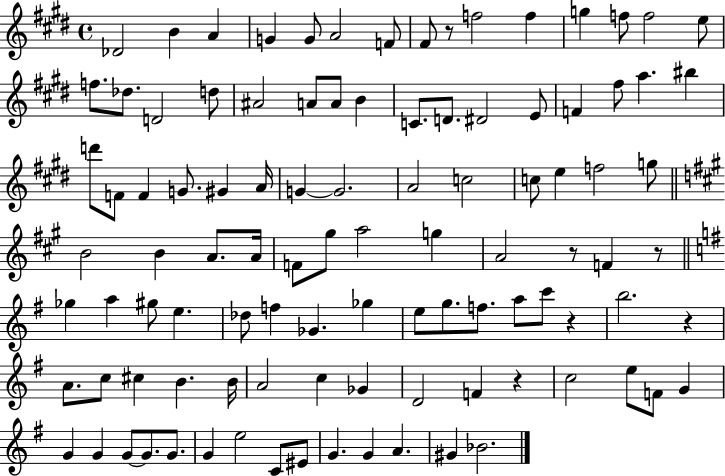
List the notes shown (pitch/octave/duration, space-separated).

Db4/h B4/q A4/q G4/q G4/e A4/h F4/e F#4/e R/e F5/h F5/q G5/q F5/e F5/h E5/e F5/e. Db5/e. D4/h D5/e A#4/h A4/e A4/e B4/q C4/e. D4/e. D#4/h E4/e F4/q F#5/e A5/q. B#5/q D6/e F4/e F4/q G4/e. G#4/q A4/s G4/q G4/h. A4/h C5/h C5/e E5/q F5/h G5/e B4/h B4/q A4/e. A4/s F4/e G#5/e A5/h G5/q A4/h R/e F4/q R/e Gb5/q A5/q G#5/e E5/q. Db5/e F5/q Gb4/q. Gb5/q E5/e G5/e. F5/e. A5/e C6/e R/q B5/h. R/q A4/e. C5/e C#5/q B4/q. B4/s A4/h C5/q Gb4/q D4/h F4/q R/q C5/h E5/e F4/e G4/q G4/q G4/q G4/e G4/e. G4/e. G4/q E5/h C4/e E#4/e G4/q. G4/q A4/q. G#4/q Bb4/h.